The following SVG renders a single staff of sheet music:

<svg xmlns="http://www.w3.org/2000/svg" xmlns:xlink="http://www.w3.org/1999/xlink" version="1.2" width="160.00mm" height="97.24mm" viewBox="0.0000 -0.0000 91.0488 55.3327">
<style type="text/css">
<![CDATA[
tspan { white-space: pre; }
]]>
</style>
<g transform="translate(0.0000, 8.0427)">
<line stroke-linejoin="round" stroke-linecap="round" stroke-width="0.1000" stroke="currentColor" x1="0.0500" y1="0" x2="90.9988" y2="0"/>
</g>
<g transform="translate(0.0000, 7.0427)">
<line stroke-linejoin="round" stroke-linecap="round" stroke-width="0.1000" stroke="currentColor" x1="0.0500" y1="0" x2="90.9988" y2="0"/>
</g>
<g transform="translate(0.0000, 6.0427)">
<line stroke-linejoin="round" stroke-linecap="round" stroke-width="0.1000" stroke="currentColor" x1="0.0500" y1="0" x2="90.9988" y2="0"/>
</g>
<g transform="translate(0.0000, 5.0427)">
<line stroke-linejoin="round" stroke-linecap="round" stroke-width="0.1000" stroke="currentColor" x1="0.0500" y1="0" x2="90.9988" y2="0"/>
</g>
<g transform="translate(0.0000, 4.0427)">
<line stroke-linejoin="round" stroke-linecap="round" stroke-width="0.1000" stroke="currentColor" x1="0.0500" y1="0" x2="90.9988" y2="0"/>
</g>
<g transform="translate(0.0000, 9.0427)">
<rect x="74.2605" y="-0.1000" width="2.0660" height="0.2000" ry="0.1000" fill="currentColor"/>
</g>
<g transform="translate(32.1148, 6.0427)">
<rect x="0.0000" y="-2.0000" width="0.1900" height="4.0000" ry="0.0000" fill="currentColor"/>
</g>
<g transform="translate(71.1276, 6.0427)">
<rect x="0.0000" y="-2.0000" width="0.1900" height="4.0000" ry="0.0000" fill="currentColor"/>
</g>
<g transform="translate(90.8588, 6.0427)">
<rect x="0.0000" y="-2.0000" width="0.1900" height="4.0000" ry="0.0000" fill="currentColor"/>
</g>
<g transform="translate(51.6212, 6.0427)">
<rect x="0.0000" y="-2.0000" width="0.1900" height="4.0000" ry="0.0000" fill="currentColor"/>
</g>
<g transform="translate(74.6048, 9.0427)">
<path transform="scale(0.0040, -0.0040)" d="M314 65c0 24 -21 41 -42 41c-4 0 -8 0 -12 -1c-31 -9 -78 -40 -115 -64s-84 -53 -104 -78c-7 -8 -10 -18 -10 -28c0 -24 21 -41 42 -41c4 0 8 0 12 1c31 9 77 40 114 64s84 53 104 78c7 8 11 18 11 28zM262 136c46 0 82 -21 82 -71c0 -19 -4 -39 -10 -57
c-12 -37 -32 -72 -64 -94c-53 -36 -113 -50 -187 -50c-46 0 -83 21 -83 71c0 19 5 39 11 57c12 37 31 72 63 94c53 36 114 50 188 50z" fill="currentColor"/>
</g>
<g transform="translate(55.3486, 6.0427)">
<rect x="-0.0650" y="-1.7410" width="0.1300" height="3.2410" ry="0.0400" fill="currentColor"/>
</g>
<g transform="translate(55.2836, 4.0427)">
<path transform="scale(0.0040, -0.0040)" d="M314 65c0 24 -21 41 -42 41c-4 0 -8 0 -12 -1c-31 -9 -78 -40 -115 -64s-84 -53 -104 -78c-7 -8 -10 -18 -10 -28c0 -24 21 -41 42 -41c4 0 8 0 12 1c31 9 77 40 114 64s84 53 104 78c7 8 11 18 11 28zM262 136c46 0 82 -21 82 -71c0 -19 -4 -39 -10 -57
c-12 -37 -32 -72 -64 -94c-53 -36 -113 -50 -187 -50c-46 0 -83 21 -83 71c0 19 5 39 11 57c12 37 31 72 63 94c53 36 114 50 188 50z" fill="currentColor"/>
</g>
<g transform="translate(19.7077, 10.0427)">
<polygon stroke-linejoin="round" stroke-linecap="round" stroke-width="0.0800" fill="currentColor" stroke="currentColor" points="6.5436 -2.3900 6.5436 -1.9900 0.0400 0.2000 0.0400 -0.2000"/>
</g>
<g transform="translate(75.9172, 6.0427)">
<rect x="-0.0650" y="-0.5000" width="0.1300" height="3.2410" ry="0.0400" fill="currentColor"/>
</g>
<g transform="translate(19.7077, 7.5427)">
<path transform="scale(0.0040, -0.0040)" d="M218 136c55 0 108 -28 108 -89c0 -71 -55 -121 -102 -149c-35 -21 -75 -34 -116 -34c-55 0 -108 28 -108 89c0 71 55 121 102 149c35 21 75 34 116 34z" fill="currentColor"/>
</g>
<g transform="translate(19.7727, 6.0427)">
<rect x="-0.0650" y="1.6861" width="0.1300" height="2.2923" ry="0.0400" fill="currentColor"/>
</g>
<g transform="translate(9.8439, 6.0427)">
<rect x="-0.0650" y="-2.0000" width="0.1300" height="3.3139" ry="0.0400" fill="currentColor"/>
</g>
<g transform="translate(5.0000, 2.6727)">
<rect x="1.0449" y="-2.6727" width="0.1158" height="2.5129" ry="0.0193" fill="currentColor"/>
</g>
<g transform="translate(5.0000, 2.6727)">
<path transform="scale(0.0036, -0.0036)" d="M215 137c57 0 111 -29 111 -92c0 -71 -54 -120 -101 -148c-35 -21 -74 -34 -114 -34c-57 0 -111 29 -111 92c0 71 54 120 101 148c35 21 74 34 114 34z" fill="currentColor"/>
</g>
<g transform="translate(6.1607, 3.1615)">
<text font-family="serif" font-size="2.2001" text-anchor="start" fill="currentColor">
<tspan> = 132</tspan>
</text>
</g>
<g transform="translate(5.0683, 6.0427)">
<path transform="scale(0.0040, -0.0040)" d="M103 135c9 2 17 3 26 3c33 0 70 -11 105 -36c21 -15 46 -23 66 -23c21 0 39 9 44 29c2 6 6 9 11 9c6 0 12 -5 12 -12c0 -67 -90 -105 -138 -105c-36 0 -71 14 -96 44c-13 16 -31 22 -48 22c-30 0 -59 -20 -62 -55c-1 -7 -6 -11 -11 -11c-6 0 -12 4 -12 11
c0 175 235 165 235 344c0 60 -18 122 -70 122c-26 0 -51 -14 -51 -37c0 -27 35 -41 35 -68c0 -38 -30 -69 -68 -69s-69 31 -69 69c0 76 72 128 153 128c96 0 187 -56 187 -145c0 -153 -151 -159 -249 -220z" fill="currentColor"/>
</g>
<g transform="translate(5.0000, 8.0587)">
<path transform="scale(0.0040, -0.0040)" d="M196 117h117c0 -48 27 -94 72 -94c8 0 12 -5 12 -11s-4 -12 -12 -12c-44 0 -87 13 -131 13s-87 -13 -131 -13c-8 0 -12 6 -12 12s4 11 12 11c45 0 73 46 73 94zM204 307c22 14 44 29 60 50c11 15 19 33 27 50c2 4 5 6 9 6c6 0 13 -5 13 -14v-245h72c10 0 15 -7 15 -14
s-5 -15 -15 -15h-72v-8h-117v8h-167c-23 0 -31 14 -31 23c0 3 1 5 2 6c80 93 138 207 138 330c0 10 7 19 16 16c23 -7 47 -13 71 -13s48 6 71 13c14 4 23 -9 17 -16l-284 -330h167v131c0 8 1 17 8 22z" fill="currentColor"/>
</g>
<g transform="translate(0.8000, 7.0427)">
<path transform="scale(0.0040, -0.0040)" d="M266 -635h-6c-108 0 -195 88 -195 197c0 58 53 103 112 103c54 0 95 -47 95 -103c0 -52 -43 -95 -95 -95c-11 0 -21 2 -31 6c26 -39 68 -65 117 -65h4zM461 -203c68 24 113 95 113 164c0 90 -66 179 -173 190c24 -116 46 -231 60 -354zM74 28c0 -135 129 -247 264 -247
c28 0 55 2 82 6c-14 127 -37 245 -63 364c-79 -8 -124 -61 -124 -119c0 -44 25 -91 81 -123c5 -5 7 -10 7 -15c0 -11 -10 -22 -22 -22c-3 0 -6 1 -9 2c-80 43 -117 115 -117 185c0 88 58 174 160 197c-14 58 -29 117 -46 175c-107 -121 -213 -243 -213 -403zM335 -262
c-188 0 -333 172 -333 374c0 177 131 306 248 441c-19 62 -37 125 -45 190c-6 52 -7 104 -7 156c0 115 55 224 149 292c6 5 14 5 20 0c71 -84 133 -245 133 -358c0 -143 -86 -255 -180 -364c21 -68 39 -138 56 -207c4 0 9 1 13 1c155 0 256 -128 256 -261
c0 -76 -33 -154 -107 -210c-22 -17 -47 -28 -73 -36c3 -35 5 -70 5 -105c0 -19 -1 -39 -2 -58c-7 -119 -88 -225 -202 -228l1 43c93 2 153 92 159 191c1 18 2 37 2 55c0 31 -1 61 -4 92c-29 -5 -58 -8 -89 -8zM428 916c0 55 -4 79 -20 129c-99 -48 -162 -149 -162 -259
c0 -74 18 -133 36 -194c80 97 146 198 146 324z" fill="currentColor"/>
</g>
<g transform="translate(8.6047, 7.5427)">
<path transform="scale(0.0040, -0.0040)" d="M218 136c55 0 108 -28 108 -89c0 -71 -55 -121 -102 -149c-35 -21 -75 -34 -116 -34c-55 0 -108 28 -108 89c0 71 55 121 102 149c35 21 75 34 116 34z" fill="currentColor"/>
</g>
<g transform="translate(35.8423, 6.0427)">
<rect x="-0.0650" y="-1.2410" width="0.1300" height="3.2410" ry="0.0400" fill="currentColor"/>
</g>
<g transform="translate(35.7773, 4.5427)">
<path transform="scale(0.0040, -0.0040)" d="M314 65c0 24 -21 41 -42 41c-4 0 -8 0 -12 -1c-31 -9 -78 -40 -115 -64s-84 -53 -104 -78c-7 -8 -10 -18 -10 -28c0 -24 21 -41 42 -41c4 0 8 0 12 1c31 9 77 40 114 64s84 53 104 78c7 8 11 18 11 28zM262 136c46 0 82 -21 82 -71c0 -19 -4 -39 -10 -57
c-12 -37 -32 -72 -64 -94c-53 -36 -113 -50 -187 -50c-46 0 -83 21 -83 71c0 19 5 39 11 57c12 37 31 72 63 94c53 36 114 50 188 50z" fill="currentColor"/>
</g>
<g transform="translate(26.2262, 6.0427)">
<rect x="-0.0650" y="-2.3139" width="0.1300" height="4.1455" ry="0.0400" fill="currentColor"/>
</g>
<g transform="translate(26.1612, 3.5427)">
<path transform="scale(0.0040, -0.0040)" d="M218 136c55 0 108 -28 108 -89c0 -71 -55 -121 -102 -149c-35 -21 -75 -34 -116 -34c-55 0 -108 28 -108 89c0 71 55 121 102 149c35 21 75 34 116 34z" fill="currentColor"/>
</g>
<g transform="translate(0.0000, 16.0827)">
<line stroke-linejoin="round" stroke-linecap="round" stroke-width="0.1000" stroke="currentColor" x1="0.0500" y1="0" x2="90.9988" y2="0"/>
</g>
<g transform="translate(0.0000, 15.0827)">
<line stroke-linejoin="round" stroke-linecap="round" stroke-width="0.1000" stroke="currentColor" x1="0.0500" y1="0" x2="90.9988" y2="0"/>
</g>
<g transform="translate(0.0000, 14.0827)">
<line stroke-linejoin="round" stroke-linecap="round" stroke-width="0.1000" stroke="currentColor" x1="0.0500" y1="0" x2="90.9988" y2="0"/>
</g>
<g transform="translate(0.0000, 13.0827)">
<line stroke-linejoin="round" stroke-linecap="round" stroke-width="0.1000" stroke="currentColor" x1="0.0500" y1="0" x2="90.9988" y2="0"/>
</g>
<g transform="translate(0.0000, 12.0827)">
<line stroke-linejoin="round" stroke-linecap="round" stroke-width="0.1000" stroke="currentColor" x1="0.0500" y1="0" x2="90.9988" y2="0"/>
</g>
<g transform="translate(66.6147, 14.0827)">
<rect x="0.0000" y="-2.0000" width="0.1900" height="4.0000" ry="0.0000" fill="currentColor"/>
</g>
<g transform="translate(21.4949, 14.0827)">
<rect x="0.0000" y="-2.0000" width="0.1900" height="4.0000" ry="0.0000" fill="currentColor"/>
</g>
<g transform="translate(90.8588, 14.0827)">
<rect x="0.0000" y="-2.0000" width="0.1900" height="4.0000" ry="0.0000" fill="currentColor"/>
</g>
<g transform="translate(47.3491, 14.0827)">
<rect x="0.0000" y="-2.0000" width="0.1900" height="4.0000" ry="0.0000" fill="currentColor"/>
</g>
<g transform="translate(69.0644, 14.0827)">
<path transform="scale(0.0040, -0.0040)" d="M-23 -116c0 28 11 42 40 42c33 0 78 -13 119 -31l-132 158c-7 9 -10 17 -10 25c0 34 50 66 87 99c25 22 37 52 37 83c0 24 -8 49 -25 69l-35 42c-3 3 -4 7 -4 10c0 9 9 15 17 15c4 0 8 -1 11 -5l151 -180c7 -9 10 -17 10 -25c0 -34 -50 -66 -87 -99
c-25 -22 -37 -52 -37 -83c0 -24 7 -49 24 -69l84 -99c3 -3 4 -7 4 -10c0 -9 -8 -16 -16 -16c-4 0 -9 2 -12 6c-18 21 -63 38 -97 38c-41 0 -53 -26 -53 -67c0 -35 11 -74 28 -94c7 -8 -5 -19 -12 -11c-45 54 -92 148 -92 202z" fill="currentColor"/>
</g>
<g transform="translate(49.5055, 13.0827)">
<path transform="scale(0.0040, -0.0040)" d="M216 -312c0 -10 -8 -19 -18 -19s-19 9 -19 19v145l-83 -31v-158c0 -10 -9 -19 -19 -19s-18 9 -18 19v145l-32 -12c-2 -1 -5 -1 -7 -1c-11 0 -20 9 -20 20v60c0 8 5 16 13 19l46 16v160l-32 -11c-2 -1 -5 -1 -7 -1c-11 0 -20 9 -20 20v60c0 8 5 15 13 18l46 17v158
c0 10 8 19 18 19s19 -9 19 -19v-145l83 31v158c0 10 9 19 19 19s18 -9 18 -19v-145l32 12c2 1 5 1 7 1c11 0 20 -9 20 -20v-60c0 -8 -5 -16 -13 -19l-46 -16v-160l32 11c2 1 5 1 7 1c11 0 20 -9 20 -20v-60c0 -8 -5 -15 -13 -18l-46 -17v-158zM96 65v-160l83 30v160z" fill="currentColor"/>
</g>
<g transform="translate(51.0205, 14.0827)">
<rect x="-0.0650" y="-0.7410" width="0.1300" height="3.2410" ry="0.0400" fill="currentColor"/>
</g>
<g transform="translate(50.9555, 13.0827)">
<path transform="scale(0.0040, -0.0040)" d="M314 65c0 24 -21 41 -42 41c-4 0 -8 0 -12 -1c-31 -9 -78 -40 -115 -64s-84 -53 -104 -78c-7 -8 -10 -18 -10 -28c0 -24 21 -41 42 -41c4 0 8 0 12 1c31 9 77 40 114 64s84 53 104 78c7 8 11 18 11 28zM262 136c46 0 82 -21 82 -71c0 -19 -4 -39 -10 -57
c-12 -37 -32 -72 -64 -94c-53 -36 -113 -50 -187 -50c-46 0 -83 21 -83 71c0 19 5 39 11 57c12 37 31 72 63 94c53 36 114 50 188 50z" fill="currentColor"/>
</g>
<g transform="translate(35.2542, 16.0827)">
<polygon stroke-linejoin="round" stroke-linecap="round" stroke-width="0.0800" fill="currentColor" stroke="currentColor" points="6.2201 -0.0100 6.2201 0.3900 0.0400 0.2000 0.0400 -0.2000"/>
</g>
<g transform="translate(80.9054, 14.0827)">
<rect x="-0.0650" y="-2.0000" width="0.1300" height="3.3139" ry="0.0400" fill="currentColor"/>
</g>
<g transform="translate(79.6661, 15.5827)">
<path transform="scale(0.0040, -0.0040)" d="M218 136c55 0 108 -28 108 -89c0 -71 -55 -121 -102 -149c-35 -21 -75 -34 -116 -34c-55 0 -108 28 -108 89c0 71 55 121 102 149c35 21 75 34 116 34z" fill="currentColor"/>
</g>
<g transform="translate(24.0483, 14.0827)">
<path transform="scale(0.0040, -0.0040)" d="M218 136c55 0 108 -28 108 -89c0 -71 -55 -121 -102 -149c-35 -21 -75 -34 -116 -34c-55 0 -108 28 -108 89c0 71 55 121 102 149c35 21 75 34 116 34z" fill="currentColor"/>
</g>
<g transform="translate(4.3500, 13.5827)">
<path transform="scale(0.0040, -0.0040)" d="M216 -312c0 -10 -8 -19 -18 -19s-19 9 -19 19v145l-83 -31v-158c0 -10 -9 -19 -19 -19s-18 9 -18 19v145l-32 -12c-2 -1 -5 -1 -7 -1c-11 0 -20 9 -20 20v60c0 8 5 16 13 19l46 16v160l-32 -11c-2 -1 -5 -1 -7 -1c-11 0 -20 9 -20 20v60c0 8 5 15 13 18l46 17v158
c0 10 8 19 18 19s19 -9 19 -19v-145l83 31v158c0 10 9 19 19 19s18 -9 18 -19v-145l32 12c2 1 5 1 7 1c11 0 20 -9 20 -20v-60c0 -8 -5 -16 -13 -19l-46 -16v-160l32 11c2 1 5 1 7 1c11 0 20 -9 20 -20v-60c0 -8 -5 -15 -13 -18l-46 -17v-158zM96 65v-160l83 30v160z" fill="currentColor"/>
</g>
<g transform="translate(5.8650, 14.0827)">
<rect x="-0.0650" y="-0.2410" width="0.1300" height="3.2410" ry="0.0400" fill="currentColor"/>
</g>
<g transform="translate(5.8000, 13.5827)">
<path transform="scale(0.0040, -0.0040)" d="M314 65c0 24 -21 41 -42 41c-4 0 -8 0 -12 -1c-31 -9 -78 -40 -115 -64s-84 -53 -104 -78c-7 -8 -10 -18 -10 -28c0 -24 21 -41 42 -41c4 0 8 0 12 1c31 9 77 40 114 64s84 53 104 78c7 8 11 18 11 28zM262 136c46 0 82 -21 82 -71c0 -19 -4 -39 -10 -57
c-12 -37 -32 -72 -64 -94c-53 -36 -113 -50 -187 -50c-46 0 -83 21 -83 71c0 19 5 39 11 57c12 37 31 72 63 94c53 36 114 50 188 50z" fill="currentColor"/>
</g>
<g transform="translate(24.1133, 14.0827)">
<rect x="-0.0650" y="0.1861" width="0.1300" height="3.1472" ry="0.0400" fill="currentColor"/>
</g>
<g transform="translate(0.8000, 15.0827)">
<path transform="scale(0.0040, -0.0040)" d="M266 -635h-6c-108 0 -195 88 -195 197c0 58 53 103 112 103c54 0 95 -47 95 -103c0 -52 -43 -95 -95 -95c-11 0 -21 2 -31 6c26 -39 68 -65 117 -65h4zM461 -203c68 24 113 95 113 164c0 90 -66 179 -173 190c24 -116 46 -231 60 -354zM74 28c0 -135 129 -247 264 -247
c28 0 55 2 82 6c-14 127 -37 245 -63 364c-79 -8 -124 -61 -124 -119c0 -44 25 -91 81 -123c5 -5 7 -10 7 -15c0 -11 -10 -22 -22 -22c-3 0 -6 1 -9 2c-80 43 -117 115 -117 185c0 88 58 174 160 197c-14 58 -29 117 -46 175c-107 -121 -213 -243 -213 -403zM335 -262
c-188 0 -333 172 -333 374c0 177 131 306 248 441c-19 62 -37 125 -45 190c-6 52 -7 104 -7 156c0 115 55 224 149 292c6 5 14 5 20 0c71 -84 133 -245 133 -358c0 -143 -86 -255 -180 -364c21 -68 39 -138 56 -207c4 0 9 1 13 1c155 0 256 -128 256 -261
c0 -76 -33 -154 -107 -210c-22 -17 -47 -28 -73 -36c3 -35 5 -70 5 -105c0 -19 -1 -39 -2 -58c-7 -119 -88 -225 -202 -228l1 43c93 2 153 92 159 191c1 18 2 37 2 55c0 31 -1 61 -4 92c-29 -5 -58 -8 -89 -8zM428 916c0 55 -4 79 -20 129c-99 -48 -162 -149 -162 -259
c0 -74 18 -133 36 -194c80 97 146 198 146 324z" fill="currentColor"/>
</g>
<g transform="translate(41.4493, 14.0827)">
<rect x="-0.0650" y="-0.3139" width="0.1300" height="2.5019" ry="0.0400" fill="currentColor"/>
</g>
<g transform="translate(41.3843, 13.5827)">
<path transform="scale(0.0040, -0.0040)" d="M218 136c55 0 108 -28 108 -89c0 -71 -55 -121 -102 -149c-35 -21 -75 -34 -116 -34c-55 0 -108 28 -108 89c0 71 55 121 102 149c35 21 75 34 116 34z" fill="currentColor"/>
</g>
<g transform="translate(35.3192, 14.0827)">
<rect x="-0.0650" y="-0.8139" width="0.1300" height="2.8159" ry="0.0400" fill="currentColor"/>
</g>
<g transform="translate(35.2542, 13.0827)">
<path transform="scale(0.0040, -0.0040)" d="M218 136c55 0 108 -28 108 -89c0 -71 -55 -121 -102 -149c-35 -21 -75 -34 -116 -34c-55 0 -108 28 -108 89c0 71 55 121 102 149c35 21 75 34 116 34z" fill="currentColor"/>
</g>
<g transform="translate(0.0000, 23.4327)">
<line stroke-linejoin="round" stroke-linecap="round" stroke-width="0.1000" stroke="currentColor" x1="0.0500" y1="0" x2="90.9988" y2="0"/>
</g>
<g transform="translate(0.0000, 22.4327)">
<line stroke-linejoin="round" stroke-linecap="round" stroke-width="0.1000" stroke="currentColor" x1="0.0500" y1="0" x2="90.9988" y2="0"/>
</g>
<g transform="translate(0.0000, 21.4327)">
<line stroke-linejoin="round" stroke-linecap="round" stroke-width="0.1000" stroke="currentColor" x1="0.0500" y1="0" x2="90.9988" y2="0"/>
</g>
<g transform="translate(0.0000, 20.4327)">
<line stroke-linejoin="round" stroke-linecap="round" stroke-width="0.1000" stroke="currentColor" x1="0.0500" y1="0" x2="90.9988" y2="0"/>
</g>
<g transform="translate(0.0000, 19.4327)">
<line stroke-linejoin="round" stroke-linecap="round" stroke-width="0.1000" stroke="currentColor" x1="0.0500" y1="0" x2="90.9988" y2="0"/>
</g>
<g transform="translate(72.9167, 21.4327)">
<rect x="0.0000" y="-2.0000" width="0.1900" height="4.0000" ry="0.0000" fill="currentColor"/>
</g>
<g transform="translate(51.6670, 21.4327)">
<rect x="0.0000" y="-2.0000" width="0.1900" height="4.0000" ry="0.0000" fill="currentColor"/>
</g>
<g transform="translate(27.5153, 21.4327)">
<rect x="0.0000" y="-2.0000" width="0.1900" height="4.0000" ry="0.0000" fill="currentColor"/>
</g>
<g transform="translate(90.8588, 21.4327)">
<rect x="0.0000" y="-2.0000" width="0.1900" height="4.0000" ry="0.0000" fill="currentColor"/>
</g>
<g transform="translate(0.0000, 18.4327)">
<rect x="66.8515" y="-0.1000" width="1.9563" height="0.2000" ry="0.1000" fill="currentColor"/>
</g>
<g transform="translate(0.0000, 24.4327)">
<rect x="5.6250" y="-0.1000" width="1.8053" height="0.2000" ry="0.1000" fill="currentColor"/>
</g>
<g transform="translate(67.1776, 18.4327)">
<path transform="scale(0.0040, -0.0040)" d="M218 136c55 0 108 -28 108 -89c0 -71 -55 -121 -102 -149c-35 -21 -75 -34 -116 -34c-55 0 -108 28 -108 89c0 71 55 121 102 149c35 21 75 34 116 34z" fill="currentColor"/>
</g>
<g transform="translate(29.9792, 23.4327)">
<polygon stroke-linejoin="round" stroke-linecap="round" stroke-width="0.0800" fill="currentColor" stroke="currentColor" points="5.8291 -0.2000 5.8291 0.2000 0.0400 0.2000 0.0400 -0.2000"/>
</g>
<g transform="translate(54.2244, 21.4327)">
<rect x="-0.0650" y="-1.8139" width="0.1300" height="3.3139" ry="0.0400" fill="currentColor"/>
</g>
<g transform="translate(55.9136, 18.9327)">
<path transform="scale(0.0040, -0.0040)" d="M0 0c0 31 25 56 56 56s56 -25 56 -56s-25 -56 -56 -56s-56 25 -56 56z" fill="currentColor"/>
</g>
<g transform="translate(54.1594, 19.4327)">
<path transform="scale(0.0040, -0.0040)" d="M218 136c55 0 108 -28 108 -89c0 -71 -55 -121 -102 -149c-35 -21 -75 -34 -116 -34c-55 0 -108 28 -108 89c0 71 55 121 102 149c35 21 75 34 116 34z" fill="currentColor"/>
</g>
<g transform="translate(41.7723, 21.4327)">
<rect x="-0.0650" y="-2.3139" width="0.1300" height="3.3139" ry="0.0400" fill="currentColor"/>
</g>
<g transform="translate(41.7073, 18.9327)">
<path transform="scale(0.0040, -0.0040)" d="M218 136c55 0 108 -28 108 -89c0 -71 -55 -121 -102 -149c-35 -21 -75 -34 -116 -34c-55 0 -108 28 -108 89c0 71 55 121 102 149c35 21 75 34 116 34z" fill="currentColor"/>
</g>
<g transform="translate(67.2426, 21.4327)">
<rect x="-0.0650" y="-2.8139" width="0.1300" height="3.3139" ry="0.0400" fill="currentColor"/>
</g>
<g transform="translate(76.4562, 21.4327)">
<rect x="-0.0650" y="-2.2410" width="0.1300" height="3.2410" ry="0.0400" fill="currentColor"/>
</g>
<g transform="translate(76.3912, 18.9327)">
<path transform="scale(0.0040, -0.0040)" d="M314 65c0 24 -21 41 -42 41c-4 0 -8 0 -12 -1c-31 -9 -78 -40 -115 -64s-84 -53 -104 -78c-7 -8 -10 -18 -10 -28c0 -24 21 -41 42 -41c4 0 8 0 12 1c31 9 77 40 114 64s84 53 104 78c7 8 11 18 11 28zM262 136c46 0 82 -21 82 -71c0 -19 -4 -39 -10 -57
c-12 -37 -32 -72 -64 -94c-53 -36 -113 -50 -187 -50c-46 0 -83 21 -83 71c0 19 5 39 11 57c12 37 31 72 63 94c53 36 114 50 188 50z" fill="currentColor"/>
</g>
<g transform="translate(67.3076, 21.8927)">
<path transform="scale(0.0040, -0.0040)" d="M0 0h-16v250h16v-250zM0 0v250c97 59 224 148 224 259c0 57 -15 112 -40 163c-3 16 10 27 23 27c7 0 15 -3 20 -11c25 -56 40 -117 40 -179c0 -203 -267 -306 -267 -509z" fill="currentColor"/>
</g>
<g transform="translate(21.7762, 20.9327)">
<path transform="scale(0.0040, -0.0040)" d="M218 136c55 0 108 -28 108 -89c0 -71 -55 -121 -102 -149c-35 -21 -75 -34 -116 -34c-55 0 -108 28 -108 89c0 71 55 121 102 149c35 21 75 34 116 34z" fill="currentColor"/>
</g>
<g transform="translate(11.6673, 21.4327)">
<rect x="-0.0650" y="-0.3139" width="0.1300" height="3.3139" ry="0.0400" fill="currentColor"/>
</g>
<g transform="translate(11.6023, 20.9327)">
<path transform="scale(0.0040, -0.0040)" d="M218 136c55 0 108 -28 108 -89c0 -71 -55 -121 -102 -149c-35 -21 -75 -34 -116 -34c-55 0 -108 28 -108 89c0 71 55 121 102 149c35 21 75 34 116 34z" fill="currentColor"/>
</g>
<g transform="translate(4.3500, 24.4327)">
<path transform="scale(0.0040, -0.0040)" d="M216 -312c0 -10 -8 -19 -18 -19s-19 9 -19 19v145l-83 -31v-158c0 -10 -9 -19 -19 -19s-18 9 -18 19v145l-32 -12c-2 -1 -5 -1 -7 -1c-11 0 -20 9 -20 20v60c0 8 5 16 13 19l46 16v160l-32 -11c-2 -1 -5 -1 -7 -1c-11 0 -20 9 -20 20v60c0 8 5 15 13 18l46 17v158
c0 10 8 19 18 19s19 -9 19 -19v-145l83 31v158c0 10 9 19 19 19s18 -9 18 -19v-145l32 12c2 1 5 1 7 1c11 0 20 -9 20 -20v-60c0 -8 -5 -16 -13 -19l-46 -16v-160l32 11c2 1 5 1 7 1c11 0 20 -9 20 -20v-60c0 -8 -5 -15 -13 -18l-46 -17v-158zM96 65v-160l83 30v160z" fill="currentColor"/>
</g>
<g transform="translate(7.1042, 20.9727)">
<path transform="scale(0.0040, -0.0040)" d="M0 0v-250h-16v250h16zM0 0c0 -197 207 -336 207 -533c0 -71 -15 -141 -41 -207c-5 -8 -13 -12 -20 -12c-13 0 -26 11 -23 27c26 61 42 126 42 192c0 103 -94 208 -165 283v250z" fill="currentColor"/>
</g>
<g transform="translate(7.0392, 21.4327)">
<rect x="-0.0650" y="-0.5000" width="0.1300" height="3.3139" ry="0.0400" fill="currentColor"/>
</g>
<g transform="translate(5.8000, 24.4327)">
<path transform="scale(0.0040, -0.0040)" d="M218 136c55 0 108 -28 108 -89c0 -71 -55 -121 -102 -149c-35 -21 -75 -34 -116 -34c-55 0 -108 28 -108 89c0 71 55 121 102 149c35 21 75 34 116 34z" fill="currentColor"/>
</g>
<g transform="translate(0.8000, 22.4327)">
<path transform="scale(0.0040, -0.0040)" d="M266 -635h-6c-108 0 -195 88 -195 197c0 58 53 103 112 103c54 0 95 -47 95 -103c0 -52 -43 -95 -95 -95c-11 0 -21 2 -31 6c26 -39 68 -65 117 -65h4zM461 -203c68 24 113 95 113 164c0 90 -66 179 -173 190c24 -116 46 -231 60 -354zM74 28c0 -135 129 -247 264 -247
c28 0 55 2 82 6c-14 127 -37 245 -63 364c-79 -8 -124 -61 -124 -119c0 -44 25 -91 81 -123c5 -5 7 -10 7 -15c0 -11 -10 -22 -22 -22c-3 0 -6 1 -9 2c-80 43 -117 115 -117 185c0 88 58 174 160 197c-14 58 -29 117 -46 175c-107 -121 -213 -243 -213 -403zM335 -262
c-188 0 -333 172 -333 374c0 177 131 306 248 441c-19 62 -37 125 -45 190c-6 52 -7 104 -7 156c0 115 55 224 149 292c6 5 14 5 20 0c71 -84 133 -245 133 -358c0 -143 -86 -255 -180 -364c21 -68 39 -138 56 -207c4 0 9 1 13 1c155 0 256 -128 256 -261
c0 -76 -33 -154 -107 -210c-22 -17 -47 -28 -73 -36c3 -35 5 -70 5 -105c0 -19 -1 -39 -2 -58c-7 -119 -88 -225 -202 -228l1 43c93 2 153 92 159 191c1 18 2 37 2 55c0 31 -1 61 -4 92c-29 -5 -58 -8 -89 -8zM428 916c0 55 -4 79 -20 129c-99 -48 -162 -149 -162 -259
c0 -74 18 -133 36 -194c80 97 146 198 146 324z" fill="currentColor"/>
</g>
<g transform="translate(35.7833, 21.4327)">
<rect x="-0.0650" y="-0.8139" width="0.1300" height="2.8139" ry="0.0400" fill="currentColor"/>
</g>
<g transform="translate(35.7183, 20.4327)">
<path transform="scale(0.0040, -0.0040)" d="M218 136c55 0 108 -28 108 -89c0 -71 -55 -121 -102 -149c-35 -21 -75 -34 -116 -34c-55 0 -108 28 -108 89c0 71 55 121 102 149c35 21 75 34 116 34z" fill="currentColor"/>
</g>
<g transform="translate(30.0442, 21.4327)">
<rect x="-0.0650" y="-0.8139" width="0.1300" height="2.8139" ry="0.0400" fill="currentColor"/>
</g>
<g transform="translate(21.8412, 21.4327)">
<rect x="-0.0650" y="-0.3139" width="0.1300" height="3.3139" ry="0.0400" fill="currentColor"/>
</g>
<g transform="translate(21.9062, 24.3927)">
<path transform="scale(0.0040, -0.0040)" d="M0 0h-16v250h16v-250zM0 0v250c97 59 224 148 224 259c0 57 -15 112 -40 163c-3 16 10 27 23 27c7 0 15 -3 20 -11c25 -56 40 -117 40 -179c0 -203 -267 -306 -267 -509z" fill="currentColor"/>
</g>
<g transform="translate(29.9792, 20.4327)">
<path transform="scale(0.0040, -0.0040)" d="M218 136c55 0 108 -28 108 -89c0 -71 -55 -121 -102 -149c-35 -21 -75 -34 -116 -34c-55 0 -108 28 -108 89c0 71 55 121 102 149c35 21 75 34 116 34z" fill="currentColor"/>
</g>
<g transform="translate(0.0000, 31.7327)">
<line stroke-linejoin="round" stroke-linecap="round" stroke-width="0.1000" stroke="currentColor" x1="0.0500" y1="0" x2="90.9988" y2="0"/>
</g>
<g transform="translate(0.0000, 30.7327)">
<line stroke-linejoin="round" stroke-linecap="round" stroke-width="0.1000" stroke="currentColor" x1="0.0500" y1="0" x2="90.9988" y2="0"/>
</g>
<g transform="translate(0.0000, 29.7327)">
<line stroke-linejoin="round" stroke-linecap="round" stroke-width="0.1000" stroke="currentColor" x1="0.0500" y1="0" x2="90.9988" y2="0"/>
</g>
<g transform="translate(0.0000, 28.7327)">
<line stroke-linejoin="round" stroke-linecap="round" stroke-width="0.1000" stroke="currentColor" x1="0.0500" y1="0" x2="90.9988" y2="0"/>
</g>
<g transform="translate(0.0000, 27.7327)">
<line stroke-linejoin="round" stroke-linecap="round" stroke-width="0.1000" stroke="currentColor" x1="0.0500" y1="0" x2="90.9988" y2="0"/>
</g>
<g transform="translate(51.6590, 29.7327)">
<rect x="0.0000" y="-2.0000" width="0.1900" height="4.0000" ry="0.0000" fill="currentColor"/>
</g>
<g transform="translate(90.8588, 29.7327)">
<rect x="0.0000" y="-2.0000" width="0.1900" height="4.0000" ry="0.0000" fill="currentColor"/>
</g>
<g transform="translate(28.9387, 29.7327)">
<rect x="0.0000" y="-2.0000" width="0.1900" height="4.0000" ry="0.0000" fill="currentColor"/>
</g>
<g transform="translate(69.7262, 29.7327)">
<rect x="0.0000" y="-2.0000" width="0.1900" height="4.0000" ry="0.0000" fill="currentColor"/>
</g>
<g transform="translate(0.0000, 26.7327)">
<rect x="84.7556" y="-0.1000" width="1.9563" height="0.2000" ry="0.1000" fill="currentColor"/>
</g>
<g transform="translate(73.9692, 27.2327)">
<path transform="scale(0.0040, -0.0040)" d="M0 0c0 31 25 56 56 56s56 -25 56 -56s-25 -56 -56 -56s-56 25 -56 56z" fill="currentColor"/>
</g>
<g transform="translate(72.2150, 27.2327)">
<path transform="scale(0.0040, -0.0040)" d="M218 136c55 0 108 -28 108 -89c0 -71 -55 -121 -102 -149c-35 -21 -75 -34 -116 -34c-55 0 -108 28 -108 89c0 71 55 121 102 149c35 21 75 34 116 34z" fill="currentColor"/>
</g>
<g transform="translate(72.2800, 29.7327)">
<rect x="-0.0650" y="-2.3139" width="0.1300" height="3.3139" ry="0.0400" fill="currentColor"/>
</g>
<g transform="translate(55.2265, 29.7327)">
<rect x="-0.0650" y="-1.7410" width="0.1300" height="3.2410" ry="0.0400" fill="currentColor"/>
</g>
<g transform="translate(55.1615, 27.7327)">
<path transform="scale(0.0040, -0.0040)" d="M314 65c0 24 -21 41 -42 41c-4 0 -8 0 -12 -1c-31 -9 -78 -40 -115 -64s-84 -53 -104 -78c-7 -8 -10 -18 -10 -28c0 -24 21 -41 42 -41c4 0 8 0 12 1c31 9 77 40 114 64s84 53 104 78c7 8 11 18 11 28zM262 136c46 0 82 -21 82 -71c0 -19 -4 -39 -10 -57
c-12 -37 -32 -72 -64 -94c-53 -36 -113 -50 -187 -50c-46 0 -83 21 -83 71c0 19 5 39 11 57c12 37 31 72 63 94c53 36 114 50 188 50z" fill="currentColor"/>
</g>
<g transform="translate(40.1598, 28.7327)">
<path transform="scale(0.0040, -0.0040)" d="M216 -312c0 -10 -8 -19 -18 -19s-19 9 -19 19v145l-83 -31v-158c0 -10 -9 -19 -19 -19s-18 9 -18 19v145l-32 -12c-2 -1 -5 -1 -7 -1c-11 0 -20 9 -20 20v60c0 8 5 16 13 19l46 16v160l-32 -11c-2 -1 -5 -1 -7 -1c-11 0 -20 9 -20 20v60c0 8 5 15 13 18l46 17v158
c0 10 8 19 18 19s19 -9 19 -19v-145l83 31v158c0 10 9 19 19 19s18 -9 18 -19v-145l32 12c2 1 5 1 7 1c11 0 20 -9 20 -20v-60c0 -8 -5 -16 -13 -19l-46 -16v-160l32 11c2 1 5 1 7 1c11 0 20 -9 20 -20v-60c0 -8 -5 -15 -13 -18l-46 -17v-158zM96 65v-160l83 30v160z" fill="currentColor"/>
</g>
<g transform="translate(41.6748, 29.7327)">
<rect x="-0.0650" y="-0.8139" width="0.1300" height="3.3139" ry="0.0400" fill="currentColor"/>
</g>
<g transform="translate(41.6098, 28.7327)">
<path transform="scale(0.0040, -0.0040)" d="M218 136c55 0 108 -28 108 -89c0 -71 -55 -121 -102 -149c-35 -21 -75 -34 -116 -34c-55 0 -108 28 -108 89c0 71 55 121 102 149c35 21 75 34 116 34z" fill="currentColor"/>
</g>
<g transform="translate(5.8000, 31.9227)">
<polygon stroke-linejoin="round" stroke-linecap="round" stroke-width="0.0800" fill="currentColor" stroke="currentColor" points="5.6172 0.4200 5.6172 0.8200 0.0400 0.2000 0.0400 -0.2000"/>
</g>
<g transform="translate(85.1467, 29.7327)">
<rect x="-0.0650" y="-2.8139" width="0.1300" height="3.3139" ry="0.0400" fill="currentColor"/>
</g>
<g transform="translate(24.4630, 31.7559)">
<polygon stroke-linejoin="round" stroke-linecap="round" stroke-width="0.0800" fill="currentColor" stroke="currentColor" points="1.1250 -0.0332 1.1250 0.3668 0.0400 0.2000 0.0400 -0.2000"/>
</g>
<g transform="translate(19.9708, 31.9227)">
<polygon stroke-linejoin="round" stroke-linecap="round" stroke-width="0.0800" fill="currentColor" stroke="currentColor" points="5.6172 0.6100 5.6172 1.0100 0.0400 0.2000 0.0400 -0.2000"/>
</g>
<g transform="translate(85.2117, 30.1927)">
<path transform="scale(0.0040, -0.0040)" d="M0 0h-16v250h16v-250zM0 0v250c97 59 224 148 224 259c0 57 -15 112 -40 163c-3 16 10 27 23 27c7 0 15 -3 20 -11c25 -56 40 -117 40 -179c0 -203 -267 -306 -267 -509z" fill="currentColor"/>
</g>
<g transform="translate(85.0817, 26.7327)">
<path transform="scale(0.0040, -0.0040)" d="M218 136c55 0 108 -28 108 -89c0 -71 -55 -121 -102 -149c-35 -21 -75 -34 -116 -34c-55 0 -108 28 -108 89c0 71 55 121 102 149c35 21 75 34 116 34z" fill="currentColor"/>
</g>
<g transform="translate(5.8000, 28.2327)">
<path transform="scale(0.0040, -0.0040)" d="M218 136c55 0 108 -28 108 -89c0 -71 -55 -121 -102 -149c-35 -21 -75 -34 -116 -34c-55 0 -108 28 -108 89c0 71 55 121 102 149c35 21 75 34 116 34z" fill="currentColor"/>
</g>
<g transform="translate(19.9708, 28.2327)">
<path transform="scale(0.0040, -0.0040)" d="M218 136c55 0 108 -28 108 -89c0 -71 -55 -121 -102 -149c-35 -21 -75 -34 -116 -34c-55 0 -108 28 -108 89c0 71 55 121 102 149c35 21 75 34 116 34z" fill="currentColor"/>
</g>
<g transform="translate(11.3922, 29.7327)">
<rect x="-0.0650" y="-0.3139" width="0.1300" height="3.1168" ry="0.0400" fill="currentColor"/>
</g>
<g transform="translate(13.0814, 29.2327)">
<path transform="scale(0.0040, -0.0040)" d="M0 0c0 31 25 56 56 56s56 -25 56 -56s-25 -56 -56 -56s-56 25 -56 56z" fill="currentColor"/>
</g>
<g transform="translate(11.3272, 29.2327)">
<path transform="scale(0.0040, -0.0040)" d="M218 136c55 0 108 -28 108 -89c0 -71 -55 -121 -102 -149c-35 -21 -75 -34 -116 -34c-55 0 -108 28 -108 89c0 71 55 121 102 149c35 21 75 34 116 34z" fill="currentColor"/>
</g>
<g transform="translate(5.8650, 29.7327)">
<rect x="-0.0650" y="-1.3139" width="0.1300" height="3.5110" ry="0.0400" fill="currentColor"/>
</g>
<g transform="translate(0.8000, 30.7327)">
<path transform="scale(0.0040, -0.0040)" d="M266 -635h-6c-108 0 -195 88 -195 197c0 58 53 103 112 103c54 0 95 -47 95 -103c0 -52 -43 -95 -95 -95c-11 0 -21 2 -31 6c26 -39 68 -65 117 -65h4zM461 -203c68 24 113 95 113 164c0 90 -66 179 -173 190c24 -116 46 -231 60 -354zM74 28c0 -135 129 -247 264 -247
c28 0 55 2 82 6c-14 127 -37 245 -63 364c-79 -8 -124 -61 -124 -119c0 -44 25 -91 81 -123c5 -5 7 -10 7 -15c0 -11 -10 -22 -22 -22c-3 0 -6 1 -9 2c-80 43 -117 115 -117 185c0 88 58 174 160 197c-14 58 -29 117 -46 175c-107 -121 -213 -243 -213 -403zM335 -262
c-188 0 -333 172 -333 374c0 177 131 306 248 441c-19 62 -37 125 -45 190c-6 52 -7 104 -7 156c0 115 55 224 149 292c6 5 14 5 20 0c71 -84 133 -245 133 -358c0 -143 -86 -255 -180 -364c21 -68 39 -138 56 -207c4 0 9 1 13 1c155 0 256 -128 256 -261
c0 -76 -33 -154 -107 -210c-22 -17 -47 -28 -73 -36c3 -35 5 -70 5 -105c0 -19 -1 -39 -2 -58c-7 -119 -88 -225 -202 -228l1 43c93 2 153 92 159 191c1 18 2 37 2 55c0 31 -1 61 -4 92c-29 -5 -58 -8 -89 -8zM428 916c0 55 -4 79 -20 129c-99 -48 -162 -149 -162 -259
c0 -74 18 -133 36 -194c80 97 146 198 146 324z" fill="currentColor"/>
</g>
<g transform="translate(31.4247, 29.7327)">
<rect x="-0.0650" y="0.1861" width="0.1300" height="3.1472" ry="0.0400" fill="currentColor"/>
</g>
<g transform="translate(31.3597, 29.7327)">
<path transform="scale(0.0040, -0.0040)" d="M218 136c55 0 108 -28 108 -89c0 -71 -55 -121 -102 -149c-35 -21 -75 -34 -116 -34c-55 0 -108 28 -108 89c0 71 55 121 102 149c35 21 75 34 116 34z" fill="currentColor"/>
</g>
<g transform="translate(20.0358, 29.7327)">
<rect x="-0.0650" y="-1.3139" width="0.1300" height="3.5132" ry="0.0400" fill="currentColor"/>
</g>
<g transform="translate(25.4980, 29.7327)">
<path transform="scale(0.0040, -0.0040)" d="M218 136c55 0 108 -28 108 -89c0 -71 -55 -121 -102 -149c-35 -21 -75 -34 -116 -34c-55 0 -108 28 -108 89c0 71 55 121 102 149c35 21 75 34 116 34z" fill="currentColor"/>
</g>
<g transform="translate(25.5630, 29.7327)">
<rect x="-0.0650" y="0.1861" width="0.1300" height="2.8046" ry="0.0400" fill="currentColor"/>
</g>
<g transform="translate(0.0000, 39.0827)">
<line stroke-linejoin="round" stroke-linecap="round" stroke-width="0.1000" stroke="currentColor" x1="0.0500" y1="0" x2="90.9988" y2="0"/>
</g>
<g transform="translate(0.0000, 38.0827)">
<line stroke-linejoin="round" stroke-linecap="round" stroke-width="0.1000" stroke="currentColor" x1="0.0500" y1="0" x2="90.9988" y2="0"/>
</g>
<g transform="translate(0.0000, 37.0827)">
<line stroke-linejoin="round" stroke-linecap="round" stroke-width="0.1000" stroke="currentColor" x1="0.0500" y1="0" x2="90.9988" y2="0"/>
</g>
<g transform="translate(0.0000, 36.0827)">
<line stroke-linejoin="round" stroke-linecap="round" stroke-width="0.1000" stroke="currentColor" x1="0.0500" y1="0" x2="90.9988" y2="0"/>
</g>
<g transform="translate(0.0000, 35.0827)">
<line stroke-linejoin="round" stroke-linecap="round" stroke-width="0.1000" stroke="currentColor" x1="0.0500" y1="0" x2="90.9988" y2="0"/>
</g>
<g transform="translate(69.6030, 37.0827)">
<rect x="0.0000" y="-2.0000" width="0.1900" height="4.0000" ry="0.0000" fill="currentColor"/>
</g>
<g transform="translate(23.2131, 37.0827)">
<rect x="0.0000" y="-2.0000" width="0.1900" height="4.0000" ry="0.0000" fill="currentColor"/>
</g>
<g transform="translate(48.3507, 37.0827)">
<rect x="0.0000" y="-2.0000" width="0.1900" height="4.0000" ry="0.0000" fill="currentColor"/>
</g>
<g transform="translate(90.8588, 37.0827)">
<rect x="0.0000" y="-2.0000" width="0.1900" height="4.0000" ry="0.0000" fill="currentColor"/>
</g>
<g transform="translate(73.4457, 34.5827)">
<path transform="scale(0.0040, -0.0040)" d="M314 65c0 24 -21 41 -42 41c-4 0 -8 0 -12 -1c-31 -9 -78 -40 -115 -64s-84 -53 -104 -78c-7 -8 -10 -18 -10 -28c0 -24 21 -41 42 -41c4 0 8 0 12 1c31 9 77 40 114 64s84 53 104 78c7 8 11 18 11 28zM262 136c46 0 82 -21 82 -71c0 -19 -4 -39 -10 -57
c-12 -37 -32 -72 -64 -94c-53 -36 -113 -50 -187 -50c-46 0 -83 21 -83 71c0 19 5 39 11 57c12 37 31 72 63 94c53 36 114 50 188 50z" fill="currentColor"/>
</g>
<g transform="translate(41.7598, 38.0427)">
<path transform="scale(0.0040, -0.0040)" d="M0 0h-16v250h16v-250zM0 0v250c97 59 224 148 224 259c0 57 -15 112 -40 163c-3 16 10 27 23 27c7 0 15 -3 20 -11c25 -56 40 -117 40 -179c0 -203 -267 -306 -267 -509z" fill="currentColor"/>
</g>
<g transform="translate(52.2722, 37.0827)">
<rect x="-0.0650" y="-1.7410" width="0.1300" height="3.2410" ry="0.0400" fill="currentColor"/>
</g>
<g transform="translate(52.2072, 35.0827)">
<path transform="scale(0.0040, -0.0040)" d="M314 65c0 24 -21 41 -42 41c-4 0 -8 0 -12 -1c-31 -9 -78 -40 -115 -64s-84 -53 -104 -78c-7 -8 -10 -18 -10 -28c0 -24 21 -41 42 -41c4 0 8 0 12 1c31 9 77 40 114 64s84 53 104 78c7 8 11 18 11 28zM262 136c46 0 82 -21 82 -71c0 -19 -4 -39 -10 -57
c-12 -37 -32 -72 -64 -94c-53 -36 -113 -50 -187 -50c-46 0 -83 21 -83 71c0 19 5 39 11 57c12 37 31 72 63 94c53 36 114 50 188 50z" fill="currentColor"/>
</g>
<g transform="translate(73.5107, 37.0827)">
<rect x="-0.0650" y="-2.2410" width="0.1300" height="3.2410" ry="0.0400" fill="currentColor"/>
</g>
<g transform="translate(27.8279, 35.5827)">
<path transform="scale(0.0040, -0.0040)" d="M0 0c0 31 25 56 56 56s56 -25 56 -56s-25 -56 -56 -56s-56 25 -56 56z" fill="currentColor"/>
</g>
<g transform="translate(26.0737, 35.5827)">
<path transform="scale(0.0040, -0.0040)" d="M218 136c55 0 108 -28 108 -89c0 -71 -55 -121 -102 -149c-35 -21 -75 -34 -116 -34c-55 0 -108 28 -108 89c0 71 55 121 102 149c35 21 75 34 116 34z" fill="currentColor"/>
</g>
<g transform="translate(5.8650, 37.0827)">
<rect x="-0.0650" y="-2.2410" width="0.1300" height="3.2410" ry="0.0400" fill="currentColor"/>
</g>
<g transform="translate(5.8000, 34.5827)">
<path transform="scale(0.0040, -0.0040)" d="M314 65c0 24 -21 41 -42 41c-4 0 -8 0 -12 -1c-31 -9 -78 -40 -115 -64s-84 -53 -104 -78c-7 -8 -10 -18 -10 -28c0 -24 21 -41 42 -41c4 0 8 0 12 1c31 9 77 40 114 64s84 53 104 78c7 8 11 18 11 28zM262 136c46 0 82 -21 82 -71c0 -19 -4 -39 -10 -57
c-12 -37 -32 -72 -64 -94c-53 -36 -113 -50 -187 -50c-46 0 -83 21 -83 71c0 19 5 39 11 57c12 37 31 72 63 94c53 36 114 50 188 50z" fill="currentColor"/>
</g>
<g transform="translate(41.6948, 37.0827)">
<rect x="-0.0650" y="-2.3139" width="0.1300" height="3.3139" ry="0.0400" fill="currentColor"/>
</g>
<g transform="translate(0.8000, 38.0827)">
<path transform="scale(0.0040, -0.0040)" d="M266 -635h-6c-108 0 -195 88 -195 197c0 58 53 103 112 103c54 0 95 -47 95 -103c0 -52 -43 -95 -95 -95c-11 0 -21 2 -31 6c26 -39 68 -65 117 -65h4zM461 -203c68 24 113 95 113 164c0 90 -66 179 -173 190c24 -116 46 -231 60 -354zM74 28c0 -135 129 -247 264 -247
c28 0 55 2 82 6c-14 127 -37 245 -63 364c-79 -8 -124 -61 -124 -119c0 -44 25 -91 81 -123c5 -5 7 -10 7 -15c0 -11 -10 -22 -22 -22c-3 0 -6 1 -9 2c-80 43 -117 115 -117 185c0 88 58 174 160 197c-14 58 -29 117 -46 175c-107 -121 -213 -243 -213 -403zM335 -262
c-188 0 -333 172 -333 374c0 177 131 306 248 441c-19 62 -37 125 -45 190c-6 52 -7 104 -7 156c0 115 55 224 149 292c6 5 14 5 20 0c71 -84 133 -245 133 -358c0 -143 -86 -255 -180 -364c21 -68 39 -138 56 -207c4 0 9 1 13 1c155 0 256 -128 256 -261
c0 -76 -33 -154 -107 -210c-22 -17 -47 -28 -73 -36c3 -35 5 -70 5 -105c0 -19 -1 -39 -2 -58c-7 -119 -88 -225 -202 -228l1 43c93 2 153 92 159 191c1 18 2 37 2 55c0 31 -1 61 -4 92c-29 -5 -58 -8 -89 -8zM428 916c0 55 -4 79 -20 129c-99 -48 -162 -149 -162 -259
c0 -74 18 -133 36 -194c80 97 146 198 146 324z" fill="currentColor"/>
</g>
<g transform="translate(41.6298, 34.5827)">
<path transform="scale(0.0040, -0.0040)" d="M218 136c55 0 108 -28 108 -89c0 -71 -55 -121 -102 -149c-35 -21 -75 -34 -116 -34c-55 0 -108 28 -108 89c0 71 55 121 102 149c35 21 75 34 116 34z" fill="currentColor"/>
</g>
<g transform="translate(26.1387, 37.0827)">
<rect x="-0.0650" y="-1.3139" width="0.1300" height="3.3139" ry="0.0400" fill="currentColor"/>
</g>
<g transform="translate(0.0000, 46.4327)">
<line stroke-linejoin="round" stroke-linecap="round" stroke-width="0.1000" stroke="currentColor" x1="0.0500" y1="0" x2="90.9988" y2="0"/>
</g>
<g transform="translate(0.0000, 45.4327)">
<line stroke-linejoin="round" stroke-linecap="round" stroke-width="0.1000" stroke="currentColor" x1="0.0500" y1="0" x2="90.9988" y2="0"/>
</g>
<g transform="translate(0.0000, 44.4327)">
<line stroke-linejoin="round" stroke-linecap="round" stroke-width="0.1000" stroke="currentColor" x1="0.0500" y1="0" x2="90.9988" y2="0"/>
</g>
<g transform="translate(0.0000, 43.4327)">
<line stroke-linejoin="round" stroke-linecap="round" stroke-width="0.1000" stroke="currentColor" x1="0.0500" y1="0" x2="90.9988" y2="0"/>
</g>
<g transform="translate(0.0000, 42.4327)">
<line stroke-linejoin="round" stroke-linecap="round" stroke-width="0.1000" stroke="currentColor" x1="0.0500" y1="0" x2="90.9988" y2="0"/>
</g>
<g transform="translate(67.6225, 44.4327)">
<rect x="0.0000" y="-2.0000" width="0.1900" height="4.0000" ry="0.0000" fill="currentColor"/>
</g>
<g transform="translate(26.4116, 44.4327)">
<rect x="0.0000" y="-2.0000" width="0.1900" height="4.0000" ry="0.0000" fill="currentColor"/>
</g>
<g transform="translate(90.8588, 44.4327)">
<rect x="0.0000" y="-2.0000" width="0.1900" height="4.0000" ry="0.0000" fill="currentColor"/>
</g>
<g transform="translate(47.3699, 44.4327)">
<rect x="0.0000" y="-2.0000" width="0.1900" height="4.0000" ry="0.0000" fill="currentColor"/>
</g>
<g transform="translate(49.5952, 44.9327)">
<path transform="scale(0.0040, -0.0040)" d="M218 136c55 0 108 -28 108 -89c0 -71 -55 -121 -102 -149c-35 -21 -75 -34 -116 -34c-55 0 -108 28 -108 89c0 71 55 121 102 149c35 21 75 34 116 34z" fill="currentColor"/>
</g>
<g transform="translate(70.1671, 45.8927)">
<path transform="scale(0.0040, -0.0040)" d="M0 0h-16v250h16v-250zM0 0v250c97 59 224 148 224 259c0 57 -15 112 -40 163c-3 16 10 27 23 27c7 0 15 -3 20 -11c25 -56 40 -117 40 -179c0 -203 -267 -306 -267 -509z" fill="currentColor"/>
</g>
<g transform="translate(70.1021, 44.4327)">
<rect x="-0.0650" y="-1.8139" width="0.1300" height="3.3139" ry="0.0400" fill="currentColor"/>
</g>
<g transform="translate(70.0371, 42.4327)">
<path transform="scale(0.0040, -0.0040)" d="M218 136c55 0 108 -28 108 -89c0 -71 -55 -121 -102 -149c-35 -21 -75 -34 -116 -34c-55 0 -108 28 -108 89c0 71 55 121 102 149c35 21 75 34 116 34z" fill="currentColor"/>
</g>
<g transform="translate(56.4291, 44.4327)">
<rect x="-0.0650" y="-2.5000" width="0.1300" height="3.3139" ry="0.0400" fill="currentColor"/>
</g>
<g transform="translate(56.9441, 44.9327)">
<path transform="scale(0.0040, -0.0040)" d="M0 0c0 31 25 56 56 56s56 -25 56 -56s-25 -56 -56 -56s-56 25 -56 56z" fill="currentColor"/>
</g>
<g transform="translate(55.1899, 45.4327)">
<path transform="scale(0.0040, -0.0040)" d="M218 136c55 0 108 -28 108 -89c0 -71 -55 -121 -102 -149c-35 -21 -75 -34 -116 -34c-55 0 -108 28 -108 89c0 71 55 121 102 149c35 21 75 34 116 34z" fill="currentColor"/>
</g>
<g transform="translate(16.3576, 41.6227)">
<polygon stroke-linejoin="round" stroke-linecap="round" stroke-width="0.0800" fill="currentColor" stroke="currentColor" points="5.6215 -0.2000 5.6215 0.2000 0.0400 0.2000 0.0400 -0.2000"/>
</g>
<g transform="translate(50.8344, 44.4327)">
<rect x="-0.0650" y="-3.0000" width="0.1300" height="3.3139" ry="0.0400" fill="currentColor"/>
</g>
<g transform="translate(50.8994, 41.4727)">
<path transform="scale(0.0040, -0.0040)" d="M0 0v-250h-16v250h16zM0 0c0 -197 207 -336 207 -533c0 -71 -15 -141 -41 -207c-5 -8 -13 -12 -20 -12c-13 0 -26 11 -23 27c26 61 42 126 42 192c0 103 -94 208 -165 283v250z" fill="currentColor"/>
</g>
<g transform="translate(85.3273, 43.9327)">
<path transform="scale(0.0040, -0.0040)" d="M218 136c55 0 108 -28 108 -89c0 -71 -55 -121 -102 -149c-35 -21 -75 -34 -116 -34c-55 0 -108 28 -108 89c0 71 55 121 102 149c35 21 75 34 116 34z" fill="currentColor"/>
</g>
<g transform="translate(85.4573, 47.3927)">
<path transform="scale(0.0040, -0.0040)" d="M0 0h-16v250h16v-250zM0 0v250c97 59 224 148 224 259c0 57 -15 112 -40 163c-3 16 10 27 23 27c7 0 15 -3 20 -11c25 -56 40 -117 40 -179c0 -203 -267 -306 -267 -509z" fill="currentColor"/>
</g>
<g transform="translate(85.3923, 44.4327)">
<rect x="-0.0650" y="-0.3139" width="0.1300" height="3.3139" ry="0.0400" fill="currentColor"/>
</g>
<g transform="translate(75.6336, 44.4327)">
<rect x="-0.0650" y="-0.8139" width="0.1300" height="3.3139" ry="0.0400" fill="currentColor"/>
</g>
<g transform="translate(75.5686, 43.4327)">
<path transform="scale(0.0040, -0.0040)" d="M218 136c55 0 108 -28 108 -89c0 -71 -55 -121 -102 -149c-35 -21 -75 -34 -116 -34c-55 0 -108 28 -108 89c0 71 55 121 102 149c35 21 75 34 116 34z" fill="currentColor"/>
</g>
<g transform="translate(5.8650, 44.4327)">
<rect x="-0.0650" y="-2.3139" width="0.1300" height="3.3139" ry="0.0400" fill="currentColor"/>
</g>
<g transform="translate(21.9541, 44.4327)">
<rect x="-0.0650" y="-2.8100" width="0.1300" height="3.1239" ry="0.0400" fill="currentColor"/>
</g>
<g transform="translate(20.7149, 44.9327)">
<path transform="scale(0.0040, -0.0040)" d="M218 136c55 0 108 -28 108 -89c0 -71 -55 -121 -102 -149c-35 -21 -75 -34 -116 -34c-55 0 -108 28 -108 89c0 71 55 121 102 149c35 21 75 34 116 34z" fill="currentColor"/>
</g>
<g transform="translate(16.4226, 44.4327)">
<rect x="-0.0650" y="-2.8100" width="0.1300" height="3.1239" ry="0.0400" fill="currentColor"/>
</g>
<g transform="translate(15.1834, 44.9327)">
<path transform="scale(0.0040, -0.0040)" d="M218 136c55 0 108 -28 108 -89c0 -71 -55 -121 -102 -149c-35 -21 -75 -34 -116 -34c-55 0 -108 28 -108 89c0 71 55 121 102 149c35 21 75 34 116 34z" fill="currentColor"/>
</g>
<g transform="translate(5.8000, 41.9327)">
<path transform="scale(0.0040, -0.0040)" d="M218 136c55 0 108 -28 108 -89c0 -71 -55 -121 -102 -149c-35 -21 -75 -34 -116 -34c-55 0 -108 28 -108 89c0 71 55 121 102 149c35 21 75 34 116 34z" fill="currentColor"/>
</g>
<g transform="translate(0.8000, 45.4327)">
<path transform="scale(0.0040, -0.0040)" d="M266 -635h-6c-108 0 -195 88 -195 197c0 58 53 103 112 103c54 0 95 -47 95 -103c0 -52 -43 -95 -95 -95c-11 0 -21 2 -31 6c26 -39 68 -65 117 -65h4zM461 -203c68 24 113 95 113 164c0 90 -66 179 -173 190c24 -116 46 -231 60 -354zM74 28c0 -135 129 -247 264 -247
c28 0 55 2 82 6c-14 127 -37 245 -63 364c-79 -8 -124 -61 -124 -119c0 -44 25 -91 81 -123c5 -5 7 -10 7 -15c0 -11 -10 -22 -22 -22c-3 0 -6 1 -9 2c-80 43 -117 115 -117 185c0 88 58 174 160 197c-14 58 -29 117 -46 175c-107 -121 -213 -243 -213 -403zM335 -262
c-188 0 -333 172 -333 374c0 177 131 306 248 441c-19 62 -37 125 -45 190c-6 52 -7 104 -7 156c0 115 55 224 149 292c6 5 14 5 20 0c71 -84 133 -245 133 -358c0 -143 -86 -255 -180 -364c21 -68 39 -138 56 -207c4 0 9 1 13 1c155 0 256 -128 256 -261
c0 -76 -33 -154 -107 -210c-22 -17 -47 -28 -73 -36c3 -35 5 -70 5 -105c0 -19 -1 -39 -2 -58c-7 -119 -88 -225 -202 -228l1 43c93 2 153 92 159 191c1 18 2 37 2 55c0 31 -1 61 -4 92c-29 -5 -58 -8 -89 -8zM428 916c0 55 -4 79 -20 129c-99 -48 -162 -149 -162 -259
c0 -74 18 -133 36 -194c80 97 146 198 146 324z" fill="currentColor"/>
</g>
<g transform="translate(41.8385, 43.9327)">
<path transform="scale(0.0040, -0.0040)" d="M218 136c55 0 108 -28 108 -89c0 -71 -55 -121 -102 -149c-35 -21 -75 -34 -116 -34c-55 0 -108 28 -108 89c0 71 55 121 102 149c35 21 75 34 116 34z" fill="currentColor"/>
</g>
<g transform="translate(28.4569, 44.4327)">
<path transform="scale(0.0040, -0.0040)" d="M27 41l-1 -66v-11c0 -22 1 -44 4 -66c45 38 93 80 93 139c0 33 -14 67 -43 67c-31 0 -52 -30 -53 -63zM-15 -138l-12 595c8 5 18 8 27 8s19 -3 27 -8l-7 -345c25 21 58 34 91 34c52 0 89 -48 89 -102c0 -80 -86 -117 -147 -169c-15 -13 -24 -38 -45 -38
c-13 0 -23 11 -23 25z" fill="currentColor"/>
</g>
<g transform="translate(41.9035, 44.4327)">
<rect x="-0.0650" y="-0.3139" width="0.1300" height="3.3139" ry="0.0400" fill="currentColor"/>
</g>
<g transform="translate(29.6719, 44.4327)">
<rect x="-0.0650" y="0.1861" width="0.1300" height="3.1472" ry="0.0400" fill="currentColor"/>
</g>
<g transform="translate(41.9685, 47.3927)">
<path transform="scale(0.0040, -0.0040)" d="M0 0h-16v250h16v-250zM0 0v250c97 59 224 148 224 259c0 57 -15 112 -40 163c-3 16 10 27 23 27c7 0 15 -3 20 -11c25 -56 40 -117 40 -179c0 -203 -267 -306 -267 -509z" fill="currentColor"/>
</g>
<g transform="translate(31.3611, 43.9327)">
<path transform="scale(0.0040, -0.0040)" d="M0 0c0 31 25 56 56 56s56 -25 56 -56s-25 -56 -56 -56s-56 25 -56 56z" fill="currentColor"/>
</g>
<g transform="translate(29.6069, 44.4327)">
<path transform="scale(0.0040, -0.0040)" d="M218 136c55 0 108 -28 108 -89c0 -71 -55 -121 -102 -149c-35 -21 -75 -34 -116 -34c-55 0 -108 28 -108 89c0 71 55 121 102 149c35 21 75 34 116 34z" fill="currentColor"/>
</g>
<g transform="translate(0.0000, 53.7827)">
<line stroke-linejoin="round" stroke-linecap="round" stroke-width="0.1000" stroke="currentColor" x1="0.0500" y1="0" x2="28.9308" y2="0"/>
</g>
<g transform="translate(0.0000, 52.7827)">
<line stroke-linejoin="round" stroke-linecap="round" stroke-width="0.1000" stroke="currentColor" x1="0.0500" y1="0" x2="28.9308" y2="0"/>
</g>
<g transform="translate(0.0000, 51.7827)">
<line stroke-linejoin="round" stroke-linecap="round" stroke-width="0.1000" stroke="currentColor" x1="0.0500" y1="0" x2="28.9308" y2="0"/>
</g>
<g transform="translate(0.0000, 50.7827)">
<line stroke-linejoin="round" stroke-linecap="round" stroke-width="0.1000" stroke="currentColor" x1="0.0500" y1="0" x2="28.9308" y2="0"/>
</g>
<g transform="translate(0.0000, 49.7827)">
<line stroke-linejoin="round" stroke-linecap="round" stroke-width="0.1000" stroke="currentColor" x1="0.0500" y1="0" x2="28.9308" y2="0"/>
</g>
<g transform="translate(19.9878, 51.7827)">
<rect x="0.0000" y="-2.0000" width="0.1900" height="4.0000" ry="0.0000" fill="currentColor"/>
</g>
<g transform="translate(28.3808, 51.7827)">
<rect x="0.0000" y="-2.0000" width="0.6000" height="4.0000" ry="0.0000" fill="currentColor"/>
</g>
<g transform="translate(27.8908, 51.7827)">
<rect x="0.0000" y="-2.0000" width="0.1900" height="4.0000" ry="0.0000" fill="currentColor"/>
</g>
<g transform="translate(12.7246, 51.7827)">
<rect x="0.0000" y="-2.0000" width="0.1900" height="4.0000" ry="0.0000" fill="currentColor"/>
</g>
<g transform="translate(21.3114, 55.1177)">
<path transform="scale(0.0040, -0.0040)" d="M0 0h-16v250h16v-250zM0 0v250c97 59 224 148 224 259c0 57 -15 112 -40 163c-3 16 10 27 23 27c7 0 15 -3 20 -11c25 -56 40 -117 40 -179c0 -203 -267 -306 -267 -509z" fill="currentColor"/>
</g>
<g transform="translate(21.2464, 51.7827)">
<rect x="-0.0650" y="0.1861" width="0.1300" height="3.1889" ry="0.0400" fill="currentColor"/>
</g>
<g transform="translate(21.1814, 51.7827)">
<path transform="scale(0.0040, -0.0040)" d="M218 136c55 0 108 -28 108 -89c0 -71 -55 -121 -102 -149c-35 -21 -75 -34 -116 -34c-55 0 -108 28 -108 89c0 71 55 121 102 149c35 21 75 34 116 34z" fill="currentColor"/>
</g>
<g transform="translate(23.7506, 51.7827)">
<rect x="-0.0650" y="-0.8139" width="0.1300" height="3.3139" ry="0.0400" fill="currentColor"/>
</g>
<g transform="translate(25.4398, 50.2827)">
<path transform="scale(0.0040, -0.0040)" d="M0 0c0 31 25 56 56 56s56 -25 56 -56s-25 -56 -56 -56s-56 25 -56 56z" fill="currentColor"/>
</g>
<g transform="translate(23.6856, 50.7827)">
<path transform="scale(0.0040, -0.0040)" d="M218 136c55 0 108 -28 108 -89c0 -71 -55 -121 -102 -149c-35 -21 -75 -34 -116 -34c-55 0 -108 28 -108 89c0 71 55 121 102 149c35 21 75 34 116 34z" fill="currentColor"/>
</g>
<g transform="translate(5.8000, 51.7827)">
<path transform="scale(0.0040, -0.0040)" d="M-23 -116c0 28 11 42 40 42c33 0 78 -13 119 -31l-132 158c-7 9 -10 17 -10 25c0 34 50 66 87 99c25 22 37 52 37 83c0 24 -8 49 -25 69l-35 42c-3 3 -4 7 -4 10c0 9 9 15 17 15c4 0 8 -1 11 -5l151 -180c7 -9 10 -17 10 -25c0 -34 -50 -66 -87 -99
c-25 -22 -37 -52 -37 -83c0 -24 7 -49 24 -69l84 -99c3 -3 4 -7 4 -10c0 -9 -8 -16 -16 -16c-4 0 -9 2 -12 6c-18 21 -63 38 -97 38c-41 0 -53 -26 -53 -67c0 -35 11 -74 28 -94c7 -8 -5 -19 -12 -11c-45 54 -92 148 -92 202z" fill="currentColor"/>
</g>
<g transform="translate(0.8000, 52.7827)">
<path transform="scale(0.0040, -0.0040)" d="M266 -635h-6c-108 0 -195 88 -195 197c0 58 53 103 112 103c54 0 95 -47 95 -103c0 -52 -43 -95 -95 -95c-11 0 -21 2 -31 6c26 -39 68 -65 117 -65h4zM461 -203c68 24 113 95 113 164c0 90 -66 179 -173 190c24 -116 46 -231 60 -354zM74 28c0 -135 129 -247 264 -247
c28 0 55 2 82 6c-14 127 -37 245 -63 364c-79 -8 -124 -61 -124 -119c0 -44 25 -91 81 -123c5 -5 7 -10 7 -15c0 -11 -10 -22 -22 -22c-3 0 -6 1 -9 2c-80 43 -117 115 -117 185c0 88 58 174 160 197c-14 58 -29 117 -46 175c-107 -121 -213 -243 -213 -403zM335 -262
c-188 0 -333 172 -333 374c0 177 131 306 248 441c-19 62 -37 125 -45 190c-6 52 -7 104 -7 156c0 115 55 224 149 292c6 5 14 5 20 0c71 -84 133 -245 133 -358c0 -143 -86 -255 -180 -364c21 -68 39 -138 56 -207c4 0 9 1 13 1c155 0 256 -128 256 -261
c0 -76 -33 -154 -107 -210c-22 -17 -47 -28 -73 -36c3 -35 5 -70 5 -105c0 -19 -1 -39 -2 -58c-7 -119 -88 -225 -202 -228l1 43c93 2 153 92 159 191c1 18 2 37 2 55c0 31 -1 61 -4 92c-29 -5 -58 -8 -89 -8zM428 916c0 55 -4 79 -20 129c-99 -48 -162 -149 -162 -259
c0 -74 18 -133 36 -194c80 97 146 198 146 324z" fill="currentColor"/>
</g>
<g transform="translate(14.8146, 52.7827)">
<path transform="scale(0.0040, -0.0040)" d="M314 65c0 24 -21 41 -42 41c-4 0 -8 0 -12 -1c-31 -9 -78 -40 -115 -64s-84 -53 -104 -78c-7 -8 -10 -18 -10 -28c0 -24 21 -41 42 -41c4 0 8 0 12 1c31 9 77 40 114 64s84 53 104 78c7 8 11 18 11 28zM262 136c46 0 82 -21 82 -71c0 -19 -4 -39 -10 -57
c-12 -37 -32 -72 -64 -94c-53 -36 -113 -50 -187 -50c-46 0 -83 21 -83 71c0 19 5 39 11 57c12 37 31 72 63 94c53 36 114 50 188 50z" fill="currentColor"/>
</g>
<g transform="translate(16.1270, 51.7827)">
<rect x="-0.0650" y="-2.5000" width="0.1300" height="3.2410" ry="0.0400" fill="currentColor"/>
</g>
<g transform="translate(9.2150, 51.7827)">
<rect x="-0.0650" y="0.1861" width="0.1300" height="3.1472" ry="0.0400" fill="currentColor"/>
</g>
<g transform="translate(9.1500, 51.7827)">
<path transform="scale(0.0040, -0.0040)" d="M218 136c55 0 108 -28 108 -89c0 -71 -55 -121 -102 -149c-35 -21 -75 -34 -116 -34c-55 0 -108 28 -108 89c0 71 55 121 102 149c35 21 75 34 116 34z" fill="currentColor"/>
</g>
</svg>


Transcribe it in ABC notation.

X:1
T:
M:2/4
L:1/8
Q:1/4=132
K:C
F2 F g | e4 | f4 | C4 |
^c4 | B2 d c | ^d4 | z2 F2 |
^C =c2 =c | d d g2 | f3 a | g4 |
e c3/2 e B/2 | B2 ^d2 | f4 | g3 a |
g4 | e3 g | f4 | g4 |
g2 A A | _B3 c | A G3 | f d2 c |
z2 B2 | G4 | B d3 |]